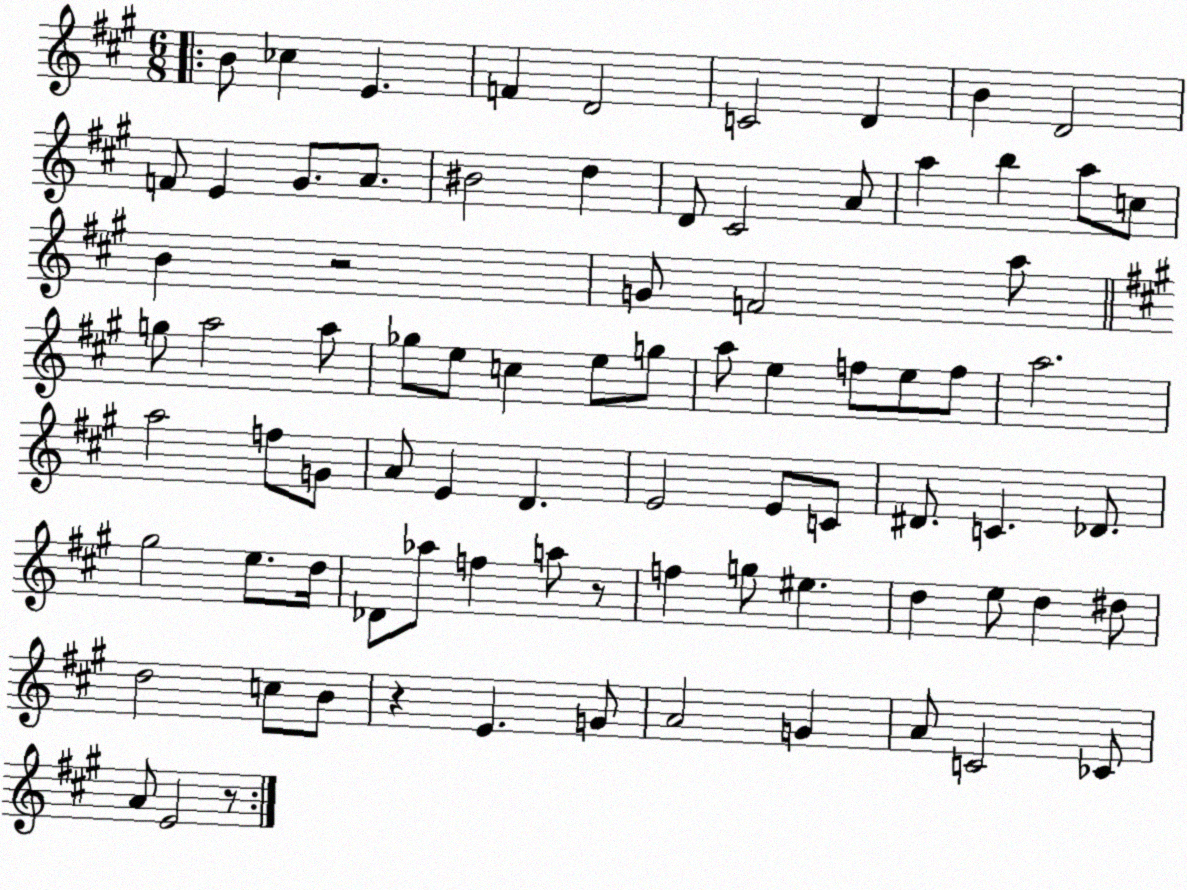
X:1
T:
M:6/8
L:1/8
K:A
|: B _c2 E3 | =F2 D4 | =C4 D2 | B2 D4 |
=F E2 G3/2 A3/2 | ^B4 d2 | D C4 A | a2 b2 a =c |
B2 z4 | =G =F4 a ||
K:A
=g a4 a | _g e =c2 e =g | a e2 =f e =f | a6 |
a4 =f =G | A E2 D3 | E4 E =C | ^D3/2 =C3 _D3/2 |
g4 e3/2 d/2 | _D _a =f2 =a z | =f2 =g ^e3 | d2 e d2 ^d |
d4 =c B | z2 E3 =G | A4 =G2 | A =C4 _C |
A E4 z :|